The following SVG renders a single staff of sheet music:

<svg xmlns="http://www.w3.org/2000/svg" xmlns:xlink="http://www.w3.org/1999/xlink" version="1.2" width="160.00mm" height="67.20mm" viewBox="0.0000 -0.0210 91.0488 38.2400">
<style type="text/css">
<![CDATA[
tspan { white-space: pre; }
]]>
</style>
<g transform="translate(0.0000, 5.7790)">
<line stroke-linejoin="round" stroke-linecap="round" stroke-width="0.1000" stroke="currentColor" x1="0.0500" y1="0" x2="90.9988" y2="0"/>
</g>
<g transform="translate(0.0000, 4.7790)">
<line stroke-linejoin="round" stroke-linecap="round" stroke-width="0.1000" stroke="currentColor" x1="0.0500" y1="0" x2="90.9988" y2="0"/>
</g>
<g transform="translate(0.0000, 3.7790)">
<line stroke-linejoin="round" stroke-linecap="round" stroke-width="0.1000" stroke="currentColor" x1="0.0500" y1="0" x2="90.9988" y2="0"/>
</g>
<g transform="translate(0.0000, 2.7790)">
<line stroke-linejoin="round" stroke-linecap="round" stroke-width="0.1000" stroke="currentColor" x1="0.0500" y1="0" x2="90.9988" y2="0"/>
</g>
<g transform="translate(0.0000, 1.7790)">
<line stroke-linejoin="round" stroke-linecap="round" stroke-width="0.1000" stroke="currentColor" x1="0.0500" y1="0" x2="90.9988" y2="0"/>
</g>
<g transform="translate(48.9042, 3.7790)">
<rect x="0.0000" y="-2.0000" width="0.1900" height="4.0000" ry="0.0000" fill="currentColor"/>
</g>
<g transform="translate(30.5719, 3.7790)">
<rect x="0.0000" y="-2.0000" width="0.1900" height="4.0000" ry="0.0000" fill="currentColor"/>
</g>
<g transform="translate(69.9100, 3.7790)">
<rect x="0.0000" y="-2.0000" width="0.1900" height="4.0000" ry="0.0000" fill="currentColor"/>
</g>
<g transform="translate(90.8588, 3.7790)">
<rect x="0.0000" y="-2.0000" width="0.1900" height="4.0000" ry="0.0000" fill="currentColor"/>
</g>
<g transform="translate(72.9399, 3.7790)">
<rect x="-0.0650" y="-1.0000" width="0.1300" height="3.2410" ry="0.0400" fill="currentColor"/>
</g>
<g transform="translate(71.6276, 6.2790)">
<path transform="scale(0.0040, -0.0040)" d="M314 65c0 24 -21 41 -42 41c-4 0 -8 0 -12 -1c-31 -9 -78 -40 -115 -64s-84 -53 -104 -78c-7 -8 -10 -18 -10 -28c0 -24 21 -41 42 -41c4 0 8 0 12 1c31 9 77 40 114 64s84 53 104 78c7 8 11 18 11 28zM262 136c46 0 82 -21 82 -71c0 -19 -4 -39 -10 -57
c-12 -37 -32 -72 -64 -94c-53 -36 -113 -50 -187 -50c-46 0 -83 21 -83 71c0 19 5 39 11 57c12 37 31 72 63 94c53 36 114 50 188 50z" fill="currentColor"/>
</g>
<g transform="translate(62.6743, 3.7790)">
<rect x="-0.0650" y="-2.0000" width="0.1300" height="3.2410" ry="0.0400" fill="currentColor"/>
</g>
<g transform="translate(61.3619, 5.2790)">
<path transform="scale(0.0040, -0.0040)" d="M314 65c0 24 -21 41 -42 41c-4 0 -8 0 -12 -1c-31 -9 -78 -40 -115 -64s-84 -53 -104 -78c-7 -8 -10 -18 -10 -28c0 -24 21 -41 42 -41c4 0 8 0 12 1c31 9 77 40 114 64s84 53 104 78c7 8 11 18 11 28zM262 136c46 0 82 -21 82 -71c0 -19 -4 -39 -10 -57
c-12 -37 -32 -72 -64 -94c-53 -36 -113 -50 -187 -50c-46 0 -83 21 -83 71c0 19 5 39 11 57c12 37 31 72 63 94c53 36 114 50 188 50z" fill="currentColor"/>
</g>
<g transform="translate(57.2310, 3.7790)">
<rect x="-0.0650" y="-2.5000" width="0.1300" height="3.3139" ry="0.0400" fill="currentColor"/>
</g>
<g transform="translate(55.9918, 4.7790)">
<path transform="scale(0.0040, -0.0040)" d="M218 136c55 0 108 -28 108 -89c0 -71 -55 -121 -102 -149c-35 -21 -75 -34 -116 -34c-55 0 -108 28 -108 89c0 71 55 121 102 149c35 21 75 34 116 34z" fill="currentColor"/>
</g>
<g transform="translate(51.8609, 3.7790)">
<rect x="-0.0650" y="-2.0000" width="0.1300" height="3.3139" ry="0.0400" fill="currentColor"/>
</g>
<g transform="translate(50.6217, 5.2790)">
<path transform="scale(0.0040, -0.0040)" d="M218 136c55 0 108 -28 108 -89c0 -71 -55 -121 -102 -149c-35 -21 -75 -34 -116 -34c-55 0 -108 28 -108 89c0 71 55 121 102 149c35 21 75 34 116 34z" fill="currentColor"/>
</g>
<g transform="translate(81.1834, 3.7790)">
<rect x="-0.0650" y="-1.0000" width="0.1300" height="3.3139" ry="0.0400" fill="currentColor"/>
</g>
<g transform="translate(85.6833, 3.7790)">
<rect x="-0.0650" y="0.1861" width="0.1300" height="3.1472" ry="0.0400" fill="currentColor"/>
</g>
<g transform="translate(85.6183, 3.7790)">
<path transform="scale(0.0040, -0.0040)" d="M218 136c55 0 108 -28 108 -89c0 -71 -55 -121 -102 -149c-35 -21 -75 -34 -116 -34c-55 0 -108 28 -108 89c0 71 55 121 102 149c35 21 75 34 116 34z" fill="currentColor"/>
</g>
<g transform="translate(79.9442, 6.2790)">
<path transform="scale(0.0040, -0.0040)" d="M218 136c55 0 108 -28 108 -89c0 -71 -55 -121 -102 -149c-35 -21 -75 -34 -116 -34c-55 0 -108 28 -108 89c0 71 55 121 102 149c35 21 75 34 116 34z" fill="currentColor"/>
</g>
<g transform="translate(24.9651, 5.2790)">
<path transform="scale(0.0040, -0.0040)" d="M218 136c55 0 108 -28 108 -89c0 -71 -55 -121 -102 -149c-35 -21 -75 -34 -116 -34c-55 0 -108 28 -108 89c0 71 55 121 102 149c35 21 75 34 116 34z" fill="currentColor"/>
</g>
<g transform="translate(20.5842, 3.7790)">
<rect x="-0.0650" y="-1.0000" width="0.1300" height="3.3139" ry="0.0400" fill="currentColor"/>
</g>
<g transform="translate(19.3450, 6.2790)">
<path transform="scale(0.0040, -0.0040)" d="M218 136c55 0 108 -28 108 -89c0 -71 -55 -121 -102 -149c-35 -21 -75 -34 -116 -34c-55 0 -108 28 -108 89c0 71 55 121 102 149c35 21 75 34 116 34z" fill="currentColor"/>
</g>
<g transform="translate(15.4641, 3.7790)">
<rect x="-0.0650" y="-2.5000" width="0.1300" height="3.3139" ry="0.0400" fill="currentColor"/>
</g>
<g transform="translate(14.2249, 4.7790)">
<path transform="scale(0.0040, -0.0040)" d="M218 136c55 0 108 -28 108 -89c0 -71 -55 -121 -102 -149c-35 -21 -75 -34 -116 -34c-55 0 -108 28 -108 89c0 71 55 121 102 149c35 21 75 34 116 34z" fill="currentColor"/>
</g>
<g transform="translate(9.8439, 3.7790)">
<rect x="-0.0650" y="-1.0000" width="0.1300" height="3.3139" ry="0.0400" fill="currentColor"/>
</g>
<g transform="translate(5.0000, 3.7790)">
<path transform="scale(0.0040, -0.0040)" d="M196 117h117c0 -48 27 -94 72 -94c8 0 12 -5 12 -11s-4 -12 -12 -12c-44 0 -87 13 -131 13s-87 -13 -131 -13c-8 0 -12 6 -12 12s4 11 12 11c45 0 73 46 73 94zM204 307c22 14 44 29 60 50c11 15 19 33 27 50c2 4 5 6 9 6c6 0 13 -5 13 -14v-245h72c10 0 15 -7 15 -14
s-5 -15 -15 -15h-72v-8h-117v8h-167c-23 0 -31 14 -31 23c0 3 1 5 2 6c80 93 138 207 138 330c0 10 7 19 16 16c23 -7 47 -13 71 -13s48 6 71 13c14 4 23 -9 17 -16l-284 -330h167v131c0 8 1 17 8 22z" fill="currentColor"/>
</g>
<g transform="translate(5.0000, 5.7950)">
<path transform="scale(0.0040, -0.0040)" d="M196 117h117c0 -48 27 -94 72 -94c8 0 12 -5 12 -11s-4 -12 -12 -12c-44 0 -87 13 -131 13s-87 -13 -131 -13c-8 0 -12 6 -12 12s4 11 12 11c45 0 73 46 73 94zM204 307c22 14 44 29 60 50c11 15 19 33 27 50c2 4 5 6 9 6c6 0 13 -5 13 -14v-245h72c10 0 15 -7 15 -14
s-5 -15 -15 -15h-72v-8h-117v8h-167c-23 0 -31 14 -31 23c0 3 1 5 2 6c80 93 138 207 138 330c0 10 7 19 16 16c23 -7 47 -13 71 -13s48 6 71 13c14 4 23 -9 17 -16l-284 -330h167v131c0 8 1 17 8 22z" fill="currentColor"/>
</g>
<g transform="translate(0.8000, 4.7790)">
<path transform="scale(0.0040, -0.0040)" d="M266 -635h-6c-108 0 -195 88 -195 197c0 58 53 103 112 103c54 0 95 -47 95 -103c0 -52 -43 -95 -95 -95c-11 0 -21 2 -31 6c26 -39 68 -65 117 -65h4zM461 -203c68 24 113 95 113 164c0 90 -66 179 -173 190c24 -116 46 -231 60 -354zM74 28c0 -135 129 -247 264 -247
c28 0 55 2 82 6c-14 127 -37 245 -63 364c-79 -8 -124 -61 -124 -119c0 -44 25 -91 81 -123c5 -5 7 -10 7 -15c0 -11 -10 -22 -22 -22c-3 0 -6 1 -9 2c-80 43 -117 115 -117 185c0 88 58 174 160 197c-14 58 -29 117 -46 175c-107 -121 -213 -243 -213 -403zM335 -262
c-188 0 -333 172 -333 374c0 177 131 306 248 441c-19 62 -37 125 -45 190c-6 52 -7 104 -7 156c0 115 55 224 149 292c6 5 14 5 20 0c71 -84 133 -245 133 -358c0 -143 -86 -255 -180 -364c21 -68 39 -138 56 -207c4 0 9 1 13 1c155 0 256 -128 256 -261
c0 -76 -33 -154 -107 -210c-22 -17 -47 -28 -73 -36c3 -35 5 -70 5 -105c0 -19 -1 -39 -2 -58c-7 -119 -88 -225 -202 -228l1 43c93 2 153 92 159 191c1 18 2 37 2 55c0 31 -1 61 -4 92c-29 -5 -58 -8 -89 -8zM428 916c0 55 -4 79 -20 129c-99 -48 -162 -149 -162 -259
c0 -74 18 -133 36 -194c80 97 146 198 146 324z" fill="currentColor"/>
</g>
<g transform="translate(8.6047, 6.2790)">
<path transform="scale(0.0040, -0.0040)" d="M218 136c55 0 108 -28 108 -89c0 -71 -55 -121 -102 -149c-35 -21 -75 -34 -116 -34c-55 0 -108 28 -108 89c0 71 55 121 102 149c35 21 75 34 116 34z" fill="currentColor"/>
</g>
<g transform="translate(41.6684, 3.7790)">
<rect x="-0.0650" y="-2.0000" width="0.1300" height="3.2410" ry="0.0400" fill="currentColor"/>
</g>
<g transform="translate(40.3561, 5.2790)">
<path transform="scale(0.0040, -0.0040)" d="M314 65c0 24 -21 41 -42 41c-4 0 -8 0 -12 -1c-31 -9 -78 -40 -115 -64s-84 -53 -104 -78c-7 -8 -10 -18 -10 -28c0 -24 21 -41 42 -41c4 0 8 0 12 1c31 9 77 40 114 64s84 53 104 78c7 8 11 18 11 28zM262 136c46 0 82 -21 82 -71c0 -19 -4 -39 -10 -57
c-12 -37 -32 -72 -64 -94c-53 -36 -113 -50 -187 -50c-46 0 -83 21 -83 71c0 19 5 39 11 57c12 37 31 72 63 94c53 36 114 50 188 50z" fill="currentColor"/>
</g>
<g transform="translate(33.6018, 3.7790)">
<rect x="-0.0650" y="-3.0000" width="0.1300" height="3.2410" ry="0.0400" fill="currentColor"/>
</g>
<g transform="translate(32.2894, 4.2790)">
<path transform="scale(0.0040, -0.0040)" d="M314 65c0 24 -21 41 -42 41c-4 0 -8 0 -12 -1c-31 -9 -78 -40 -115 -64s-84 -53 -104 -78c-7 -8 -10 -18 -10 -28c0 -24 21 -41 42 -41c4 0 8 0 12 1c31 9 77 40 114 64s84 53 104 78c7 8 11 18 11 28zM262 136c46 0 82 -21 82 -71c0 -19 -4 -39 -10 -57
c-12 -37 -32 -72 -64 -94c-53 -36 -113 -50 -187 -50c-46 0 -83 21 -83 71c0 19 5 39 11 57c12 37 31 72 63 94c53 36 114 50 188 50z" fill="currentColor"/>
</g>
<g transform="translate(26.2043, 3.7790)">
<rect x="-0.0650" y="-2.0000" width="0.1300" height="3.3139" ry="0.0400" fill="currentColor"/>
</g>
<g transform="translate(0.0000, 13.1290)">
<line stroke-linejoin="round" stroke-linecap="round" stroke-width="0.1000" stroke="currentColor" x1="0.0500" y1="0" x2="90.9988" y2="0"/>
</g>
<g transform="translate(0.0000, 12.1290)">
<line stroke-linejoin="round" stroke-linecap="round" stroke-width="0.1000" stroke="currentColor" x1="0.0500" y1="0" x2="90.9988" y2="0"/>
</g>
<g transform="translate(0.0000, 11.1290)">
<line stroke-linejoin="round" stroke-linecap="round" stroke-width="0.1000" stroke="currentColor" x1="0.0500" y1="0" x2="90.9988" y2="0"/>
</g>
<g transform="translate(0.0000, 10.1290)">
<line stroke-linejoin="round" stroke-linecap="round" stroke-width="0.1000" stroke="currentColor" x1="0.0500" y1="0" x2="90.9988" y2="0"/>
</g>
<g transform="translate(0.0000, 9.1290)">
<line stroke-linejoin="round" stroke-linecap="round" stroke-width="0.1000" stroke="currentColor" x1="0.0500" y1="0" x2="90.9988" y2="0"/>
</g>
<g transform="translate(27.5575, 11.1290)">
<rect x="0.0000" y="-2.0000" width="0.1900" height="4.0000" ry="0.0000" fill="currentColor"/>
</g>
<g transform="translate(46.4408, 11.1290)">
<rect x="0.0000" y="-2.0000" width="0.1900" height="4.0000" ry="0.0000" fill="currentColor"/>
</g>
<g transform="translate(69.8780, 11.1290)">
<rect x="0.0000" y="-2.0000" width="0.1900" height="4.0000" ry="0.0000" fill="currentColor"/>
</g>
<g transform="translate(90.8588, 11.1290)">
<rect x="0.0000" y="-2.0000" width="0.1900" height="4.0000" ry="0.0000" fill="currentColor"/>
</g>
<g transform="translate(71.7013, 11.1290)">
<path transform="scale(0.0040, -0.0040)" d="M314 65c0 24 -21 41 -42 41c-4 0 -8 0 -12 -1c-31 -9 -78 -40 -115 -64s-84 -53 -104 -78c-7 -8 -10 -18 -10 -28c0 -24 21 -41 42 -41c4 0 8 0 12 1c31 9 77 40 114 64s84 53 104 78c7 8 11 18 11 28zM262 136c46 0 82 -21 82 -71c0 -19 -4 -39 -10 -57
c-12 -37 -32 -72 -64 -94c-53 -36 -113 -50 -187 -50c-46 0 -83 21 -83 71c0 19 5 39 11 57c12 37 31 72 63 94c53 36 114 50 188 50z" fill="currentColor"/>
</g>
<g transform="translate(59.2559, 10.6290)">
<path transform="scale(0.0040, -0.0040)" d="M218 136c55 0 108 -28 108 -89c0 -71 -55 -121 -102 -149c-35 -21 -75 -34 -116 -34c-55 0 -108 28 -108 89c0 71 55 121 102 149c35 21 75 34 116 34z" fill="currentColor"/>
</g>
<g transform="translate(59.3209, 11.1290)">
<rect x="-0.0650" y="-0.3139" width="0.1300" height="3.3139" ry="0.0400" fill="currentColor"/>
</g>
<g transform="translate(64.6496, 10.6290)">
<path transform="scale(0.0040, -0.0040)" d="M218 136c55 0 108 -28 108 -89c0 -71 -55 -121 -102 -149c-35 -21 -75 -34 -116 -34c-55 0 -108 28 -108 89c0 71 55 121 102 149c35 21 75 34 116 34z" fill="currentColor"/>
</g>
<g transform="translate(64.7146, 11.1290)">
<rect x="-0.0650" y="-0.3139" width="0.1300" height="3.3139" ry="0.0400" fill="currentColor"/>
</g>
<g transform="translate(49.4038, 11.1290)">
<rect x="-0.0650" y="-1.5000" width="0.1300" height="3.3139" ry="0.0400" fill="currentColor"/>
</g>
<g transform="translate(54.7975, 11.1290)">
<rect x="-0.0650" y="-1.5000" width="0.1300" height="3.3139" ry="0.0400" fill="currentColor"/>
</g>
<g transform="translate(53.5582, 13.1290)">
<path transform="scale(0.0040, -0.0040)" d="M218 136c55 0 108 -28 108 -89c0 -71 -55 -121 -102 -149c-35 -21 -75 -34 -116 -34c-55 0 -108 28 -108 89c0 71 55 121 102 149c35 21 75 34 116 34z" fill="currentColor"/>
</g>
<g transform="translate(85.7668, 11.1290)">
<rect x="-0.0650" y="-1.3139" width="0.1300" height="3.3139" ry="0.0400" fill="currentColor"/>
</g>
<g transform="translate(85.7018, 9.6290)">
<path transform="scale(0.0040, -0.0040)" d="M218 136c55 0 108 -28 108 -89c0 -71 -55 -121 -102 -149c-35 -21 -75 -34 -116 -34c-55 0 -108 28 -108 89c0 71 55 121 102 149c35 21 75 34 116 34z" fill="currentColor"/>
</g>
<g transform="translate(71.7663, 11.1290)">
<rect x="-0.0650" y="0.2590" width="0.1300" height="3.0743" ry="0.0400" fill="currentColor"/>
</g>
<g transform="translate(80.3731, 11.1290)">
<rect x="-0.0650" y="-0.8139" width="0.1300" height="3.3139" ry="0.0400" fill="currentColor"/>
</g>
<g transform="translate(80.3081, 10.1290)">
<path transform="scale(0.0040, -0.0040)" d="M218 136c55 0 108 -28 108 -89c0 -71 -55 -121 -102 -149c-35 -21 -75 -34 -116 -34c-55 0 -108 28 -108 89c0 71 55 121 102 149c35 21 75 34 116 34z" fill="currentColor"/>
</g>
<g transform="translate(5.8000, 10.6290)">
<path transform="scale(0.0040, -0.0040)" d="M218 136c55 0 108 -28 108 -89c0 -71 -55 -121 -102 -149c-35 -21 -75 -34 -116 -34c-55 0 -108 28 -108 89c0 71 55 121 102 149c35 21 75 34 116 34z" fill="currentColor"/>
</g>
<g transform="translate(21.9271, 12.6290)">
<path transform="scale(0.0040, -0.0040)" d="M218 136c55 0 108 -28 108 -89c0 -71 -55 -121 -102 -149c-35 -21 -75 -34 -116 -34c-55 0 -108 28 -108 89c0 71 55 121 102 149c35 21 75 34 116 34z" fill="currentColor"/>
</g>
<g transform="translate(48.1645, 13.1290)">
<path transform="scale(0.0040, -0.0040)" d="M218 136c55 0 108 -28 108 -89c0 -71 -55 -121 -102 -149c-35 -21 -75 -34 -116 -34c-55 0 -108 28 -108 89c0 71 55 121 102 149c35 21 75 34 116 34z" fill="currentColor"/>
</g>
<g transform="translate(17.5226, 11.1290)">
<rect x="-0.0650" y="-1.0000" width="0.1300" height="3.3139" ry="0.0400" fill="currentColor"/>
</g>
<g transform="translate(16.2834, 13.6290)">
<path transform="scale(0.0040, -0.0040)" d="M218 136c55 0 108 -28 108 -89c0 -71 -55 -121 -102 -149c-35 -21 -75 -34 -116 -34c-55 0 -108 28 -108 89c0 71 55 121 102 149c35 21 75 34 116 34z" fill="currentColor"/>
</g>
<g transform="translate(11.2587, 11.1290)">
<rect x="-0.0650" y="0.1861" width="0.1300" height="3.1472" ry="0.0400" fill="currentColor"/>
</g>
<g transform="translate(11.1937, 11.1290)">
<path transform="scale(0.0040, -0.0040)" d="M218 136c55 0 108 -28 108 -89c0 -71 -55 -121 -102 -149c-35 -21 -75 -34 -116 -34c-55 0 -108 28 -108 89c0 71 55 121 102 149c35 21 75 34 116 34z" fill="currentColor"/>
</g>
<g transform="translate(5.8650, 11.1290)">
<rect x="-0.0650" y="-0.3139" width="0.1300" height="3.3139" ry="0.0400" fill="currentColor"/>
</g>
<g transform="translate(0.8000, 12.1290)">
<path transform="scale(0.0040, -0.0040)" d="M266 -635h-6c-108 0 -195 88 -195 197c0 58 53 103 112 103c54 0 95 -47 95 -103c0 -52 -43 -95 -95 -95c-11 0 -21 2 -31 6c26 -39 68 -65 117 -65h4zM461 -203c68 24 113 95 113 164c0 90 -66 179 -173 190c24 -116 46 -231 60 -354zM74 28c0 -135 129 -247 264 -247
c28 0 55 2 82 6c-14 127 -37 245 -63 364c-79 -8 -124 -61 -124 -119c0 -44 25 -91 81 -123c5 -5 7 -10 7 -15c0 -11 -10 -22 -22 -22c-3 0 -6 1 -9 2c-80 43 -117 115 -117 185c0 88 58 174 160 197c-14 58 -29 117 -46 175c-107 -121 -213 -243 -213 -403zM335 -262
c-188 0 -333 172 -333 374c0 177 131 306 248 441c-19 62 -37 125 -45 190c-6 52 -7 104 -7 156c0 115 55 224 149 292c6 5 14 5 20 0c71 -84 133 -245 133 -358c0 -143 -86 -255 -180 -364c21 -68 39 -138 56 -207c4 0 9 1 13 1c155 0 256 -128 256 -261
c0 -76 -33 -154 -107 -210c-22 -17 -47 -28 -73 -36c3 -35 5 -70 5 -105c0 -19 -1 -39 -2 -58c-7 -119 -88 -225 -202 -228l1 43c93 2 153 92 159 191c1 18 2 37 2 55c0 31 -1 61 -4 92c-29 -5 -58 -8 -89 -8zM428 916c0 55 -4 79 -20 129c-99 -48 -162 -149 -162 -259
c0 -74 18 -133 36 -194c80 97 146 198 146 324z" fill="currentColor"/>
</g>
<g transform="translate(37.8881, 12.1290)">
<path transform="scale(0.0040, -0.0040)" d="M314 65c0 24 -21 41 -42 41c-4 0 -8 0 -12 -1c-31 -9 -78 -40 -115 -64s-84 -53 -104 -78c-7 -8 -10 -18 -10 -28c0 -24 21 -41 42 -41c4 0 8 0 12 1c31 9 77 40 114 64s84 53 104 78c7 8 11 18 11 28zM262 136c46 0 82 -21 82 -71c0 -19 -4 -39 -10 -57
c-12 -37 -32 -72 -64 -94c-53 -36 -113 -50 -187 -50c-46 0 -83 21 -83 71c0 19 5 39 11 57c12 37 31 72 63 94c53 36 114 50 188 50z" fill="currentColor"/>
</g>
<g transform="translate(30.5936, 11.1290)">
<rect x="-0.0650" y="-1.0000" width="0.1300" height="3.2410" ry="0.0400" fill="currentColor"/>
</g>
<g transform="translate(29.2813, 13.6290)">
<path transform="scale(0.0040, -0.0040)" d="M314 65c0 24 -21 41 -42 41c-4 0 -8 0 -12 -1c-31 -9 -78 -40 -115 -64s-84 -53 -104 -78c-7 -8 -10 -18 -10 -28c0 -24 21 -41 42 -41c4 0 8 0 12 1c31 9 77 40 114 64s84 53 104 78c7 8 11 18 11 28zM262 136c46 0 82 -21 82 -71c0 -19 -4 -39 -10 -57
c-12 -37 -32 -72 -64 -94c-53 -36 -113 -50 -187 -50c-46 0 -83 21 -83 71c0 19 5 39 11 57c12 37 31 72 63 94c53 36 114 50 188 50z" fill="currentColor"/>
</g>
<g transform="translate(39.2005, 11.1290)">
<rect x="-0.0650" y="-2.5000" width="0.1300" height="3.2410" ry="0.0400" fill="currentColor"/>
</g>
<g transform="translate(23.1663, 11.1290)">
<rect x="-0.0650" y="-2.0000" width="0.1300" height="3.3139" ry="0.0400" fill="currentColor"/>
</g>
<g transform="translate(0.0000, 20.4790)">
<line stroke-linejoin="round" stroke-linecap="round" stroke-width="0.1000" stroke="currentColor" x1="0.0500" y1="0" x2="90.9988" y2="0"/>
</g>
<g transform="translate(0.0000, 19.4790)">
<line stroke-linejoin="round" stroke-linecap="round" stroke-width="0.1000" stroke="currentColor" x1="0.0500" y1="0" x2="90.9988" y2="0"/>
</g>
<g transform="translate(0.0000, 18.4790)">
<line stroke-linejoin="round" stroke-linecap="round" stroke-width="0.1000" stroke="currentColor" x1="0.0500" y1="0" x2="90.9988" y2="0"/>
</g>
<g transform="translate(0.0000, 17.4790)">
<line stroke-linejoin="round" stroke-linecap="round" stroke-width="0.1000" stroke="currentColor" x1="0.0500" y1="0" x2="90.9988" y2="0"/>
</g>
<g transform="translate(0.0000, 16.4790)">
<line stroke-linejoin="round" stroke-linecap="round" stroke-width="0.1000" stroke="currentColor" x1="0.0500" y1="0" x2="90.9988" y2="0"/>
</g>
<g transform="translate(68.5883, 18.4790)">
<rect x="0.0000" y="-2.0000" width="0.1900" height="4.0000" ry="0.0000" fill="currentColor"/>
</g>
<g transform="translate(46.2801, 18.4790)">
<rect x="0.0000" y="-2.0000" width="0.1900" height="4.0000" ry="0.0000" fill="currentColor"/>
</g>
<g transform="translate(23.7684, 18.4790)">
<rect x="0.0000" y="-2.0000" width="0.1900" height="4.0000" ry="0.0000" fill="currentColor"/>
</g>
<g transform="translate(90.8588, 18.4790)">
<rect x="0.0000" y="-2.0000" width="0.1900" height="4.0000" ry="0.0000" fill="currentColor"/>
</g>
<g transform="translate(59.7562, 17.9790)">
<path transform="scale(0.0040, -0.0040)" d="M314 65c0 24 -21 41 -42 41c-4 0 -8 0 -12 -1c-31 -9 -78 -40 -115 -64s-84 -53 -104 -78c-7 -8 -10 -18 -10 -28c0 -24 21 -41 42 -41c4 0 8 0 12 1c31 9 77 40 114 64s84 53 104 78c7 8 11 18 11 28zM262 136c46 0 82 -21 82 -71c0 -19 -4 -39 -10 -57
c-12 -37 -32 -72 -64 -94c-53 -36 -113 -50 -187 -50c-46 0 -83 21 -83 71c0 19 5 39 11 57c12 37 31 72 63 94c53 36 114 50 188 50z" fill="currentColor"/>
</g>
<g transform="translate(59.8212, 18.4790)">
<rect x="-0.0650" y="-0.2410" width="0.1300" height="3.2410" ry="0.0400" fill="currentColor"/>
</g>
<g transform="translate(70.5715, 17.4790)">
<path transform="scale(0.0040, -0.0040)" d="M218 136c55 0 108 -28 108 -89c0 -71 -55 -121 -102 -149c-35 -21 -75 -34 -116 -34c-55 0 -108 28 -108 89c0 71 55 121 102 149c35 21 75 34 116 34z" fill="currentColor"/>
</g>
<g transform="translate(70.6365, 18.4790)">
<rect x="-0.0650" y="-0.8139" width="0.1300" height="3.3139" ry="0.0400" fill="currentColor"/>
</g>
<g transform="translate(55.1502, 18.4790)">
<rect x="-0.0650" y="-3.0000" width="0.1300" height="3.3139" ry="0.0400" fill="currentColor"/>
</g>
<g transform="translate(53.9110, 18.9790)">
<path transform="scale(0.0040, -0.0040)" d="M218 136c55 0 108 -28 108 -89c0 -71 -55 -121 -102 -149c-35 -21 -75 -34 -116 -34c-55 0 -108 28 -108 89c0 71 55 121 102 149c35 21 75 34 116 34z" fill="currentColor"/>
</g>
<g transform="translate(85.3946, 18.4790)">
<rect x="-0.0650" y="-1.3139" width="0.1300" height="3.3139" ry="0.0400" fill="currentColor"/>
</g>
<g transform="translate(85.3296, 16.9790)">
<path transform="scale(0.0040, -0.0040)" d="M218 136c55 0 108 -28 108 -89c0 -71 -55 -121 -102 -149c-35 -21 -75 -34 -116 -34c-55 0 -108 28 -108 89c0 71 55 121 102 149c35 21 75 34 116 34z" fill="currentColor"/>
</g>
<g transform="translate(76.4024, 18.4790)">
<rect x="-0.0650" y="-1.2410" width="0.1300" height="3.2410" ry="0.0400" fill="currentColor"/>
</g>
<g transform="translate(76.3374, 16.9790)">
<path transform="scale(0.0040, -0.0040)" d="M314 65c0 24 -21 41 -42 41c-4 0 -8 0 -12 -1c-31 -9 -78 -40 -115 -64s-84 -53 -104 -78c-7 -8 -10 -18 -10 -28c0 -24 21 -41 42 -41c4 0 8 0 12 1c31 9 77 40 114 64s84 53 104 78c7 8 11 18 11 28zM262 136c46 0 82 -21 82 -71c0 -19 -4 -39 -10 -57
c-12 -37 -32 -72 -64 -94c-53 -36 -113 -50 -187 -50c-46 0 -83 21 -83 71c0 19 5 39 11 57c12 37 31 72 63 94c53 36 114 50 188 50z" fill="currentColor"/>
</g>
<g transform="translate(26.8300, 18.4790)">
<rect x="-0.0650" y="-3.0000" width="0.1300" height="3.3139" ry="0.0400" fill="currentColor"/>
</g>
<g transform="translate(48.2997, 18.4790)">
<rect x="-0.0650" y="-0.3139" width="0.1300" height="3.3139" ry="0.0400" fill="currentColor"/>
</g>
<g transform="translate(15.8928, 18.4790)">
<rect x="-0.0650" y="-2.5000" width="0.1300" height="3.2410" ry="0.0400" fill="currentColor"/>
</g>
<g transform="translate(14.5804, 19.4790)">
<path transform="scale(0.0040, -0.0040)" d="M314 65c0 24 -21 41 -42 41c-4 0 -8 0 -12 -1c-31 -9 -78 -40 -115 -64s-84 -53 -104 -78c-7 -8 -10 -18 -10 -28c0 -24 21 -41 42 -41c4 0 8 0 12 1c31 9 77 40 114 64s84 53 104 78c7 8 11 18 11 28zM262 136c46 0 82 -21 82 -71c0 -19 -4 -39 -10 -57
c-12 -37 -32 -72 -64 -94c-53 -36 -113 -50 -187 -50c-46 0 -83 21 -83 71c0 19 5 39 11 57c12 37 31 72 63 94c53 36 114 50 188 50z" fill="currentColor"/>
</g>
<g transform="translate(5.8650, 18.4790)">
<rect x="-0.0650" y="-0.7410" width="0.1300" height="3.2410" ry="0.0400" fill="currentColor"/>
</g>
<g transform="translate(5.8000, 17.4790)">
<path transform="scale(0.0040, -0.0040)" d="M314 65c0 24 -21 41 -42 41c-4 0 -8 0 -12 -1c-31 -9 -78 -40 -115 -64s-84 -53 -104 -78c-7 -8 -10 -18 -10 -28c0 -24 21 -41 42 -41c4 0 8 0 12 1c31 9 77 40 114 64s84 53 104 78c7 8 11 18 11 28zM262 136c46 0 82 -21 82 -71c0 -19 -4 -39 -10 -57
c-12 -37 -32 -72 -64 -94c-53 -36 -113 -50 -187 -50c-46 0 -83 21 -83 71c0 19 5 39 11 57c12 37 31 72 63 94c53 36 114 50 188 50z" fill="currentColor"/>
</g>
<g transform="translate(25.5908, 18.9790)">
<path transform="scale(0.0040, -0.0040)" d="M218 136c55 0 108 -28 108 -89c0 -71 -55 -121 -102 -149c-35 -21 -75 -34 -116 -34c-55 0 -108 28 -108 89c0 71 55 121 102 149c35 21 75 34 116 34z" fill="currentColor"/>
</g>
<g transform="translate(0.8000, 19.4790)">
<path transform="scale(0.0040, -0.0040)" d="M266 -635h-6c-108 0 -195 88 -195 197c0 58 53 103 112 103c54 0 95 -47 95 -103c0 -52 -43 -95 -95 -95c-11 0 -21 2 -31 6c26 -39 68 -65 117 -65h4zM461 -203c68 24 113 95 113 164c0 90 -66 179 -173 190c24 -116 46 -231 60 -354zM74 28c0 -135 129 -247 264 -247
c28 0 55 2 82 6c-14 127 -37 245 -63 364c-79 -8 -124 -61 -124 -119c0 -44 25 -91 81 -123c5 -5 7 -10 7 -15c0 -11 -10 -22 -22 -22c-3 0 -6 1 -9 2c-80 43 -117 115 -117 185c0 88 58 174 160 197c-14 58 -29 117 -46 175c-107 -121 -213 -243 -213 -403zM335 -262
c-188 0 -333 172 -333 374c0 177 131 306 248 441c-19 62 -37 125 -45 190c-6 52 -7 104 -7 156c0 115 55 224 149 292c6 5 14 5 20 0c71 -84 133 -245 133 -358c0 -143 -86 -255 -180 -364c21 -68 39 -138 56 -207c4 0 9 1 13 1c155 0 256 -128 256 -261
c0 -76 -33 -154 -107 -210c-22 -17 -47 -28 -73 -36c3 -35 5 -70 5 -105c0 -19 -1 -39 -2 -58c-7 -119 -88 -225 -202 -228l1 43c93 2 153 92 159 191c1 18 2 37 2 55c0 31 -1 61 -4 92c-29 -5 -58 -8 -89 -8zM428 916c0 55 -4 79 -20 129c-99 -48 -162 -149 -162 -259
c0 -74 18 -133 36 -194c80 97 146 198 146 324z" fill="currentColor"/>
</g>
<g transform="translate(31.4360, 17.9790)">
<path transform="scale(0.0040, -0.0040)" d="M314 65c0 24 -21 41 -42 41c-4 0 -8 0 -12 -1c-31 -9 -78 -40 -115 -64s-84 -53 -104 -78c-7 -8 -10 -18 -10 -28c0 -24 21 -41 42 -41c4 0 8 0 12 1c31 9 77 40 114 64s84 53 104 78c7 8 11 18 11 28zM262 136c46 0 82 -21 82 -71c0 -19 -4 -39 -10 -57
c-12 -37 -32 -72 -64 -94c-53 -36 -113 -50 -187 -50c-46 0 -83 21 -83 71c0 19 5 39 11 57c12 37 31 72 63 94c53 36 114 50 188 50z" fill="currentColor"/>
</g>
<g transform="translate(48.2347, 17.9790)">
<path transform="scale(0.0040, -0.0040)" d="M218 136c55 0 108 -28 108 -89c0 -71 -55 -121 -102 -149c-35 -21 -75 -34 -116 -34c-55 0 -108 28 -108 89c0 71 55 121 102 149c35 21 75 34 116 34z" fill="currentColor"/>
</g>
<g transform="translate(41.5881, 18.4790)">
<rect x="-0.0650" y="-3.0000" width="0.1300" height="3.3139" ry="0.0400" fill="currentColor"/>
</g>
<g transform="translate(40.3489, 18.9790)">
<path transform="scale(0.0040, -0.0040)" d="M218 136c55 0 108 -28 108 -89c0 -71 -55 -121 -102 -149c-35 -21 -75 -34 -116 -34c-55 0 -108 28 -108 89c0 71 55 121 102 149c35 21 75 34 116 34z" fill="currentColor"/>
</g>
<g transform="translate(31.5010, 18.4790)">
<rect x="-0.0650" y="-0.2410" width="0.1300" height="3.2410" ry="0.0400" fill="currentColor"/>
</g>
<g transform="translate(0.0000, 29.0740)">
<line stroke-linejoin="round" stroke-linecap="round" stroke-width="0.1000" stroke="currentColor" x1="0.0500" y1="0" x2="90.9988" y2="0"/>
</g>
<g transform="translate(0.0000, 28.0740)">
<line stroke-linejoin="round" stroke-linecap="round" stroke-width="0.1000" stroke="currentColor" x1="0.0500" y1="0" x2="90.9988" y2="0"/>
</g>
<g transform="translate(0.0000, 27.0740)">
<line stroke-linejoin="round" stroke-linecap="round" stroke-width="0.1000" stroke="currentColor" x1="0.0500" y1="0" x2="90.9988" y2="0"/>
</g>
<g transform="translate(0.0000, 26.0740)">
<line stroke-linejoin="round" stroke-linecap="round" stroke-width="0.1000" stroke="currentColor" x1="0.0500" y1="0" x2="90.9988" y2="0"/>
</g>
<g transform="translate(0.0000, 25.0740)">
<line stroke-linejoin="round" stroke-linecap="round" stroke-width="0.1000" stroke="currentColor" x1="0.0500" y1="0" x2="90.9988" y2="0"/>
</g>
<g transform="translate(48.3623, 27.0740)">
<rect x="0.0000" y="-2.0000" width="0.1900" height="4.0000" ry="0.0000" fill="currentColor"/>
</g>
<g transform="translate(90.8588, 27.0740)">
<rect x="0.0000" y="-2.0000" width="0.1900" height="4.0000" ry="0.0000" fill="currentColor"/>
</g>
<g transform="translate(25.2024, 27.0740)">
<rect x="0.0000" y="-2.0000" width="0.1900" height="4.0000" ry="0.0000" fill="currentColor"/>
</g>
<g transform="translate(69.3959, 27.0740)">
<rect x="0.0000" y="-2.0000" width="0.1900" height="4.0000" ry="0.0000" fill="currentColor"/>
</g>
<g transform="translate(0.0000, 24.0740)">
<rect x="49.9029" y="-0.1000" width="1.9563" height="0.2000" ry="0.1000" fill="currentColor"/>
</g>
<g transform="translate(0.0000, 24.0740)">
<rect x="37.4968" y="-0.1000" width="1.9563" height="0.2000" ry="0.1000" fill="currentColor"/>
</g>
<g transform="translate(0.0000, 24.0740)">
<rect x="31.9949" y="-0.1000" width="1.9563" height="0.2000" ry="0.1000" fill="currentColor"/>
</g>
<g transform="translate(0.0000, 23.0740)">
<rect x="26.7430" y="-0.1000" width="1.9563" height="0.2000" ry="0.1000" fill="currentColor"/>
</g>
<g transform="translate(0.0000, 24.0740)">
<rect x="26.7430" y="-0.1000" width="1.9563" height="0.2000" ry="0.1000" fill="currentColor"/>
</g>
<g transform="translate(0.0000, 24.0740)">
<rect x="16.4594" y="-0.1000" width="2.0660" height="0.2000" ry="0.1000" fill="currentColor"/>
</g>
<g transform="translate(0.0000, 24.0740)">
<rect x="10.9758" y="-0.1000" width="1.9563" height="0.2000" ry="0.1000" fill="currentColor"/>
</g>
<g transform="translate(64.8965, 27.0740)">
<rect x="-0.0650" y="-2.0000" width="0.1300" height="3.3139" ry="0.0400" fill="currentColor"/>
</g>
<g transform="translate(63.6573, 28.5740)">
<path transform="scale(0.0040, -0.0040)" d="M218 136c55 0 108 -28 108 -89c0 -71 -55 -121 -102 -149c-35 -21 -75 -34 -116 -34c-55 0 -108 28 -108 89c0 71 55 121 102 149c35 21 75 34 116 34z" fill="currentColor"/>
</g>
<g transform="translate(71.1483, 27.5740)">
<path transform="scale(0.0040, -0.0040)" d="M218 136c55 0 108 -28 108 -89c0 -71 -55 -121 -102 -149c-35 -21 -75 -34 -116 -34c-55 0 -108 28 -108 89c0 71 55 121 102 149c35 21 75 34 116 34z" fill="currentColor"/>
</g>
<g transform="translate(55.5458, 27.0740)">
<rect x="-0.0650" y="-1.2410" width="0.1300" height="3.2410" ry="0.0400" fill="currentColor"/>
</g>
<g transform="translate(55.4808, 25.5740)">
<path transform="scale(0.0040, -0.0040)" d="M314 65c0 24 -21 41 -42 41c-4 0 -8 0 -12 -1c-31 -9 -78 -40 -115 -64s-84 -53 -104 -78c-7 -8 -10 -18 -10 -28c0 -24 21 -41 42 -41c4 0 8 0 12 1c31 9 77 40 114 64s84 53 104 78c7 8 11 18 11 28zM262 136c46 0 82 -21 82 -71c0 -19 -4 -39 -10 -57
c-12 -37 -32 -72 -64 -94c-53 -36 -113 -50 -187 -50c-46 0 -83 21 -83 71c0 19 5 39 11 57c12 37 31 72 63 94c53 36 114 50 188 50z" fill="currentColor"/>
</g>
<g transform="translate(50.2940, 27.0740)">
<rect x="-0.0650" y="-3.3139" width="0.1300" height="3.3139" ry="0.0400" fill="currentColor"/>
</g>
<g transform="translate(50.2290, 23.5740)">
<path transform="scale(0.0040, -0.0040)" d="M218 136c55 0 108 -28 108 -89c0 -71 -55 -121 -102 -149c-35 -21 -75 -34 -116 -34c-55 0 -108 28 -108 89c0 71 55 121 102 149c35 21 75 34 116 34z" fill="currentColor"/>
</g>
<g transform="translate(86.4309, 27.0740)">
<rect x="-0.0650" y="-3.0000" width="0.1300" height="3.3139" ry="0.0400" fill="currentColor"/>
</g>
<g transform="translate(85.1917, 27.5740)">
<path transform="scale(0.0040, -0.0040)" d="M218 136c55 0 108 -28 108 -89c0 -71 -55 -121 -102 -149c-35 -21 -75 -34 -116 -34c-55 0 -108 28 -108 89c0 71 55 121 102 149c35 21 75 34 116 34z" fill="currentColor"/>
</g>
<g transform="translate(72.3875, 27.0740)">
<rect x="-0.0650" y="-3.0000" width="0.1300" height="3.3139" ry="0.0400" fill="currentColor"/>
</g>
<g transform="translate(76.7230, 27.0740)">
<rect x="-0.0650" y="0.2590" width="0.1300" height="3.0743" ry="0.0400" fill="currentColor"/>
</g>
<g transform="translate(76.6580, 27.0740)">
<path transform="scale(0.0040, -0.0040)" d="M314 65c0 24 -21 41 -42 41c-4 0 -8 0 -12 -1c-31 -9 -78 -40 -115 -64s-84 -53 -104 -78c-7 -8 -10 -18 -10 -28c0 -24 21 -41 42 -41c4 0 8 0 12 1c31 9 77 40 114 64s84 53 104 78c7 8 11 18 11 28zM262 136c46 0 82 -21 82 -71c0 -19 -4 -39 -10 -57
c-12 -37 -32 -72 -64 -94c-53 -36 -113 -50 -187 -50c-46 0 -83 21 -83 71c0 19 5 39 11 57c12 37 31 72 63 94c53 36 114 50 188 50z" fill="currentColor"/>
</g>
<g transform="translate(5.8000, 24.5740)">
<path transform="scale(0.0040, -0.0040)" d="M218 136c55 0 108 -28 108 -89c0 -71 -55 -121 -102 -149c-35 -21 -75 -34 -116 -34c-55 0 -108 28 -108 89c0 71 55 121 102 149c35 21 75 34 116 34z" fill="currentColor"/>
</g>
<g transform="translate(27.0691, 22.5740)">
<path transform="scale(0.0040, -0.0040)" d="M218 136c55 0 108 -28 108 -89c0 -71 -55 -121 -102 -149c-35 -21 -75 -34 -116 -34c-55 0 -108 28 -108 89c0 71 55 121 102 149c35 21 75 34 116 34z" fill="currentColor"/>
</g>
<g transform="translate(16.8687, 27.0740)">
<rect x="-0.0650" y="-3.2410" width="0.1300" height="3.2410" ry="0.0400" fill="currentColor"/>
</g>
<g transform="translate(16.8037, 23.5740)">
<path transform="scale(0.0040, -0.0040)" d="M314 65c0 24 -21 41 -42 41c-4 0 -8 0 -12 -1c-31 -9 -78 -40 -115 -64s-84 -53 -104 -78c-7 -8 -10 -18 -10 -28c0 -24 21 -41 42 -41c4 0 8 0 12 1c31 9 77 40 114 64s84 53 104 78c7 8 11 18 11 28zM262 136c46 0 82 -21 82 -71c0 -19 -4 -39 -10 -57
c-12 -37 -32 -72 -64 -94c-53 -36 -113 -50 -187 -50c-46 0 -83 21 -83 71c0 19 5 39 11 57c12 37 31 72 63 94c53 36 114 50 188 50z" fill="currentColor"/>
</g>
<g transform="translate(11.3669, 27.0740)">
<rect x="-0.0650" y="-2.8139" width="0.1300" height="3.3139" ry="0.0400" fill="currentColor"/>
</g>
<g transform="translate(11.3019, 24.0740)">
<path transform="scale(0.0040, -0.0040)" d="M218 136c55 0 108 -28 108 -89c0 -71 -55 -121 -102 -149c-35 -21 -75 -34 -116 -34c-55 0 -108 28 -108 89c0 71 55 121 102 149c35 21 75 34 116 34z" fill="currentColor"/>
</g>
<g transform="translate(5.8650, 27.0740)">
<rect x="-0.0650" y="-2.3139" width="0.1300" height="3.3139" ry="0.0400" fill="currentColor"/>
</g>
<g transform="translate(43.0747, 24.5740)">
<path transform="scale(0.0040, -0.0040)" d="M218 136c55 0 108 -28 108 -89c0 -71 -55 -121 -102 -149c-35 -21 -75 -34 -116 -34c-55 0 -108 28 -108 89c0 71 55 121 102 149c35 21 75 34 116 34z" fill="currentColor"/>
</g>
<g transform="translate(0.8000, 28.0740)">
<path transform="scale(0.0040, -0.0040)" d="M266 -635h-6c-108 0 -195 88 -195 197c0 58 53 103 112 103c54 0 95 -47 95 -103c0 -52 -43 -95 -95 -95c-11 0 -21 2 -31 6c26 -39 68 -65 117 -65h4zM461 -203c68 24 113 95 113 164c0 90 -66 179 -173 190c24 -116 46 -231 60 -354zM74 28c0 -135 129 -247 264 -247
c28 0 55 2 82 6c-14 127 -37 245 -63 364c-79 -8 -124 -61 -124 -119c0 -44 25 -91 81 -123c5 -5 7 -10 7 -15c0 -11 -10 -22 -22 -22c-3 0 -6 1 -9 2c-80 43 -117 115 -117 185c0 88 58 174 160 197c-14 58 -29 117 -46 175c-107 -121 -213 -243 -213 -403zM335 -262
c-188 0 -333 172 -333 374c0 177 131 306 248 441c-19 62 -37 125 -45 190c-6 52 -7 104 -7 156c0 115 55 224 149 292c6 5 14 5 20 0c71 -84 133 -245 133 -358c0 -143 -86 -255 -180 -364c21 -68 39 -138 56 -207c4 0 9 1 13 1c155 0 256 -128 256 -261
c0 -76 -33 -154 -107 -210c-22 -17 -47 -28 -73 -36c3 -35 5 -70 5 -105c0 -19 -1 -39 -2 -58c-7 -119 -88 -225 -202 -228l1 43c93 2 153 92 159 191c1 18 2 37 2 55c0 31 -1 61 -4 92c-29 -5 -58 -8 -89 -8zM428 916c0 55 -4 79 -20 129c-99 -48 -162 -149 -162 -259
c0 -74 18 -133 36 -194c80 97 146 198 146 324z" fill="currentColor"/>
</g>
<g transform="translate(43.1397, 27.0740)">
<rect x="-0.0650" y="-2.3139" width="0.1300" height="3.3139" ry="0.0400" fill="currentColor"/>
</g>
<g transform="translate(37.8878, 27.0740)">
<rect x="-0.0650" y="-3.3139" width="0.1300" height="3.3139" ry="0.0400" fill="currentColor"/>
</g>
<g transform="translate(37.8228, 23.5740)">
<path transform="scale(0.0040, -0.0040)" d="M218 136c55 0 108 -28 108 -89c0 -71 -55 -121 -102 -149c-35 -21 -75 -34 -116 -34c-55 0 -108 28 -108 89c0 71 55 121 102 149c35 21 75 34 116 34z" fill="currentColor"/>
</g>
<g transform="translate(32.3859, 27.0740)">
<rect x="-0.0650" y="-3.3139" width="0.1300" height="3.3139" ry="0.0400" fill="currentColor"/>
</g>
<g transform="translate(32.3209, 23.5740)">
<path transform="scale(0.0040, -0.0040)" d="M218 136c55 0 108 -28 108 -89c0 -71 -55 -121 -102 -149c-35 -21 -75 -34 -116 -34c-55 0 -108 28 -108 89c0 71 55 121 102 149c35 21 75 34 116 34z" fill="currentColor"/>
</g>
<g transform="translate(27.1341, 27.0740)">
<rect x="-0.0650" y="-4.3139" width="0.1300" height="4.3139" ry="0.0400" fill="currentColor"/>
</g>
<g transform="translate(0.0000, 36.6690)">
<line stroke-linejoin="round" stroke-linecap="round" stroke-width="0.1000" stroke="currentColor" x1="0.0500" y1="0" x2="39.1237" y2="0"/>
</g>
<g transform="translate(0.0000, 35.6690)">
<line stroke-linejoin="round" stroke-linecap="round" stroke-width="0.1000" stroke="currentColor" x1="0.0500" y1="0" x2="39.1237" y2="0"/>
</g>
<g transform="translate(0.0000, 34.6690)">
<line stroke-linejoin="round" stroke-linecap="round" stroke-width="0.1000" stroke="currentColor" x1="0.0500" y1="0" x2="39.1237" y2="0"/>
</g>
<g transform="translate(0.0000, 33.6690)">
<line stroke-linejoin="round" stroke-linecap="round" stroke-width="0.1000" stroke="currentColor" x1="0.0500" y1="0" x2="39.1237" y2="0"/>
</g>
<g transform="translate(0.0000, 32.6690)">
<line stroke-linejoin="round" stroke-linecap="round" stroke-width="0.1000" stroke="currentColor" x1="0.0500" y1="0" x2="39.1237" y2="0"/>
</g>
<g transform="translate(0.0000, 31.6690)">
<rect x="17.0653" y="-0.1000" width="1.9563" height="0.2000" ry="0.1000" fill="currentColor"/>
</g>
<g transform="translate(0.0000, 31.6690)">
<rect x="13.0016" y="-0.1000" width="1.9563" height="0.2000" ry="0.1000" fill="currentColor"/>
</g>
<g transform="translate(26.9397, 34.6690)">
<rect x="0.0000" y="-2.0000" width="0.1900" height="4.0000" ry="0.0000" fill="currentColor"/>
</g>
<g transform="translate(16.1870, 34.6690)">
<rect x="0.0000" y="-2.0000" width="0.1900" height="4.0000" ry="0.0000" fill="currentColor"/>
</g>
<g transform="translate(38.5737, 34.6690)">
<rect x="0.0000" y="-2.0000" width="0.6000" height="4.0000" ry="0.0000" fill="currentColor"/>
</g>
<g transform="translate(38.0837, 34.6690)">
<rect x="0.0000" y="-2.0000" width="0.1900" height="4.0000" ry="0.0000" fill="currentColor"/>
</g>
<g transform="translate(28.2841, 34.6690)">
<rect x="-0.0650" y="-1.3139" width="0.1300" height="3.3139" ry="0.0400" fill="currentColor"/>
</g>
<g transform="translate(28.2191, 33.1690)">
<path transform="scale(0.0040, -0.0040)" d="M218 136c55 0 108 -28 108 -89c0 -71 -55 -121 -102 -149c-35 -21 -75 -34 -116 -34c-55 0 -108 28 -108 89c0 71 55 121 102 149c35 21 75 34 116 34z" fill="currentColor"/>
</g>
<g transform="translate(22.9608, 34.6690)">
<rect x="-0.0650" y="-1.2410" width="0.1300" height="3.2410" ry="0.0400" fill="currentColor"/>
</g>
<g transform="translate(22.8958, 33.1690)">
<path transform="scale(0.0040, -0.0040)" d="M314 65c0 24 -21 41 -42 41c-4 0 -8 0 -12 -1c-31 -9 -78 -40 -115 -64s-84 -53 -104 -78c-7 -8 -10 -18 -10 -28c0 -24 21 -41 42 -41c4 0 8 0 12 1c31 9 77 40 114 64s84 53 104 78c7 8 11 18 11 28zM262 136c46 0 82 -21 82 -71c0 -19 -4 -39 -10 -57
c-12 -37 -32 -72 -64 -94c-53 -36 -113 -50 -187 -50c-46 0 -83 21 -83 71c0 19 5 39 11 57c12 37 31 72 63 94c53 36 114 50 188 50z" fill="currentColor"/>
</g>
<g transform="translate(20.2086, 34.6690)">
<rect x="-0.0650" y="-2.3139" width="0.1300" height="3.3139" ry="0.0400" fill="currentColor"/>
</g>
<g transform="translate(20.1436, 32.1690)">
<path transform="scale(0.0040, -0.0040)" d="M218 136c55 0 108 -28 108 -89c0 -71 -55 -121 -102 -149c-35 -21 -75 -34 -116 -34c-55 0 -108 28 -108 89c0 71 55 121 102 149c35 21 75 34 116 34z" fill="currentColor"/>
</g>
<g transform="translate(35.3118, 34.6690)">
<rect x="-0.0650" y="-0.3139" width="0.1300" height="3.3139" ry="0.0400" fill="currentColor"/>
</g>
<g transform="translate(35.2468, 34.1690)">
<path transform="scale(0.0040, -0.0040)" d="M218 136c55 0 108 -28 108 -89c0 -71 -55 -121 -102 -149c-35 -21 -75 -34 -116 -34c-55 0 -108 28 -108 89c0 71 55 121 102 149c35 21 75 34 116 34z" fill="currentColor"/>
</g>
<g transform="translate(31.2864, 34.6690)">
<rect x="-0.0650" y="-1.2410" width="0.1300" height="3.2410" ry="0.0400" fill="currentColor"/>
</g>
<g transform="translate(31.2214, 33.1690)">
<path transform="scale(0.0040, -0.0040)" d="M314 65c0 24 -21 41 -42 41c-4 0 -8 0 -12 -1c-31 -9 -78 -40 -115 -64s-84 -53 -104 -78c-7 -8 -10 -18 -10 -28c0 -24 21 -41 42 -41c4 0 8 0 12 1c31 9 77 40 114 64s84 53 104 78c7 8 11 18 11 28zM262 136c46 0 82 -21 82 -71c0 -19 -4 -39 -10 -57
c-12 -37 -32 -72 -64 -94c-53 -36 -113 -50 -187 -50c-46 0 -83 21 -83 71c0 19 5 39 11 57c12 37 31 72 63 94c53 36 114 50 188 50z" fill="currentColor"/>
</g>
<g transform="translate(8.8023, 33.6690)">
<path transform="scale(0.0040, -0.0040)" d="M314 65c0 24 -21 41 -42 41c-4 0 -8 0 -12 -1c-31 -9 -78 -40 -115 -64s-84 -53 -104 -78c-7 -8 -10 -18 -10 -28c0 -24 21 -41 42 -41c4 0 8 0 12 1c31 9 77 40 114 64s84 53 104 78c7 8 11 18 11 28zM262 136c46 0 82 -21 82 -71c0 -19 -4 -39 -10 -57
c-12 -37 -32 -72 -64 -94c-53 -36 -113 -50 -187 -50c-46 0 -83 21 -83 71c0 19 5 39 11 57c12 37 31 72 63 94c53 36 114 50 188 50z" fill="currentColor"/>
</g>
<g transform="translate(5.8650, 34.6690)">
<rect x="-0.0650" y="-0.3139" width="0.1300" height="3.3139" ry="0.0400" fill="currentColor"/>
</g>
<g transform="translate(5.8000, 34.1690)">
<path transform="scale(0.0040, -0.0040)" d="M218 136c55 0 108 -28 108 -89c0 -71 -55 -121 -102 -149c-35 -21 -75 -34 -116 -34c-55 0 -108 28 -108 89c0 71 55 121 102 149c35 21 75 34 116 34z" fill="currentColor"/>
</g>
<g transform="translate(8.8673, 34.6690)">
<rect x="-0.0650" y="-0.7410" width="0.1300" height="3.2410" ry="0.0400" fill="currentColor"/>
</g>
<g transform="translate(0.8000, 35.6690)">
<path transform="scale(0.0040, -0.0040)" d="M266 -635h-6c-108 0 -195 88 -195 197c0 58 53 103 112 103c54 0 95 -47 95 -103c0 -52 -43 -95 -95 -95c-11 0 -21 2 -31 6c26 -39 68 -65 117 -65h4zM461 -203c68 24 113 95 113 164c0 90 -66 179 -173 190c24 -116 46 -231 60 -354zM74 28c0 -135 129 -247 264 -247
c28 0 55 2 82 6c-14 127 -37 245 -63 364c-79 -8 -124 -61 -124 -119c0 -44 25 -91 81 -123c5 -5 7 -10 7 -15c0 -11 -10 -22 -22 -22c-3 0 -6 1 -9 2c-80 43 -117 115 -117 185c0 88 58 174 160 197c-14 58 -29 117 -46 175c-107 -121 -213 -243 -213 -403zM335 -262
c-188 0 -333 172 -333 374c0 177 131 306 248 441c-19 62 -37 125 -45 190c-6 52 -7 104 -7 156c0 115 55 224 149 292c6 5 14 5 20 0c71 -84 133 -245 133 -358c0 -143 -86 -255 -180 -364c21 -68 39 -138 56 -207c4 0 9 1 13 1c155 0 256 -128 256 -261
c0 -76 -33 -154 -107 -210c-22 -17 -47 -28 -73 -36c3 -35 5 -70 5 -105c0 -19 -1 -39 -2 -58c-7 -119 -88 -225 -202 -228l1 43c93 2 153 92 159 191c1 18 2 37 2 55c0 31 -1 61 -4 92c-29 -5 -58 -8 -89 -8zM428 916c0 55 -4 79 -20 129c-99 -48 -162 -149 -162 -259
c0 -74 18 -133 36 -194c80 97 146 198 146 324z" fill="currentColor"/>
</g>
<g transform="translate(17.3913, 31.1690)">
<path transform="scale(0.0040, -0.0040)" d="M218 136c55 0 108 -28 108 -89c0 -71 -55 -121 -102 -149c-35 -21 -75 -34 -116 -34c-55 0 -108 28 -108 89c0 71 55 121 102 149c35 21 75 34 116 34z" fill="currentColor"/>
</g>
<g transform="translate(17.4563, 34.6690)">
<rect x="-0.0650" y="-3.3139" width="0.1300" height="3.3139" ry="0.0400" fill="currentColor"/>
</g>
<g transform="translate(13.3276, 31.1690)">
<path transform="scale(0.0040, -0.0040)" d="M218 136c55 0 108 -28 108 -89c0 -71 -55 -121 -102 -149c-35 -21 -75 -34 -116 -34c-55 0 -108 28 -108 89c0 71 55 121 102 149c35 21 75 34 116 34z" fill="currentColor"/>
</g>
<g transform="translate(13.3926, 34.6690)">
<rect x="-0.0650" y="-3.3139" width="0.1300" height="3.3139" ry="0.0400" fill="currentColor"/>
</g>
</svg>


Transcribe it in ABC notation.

X:1
T:
M:4/4
L:1/8
K:C
D2 G2 D2 F2 | A4 F4 | F2 G2 F4 | D4 D2 B2 |
c2 B2 D2 F2 | D4 G4 | E2 E2 c2 c2 | B4 d2 e2 |
d4 G4 | A2 c4 A2 | c2 A2 c4 | d2 e4 e2 |
g2 a2 b4 | d'2 b2 b2 g2 | b2 e4 F2 | A2 B4 A2 |
c2 d4 b2 | b2 g2 e4 | e2 e4 c2 |]